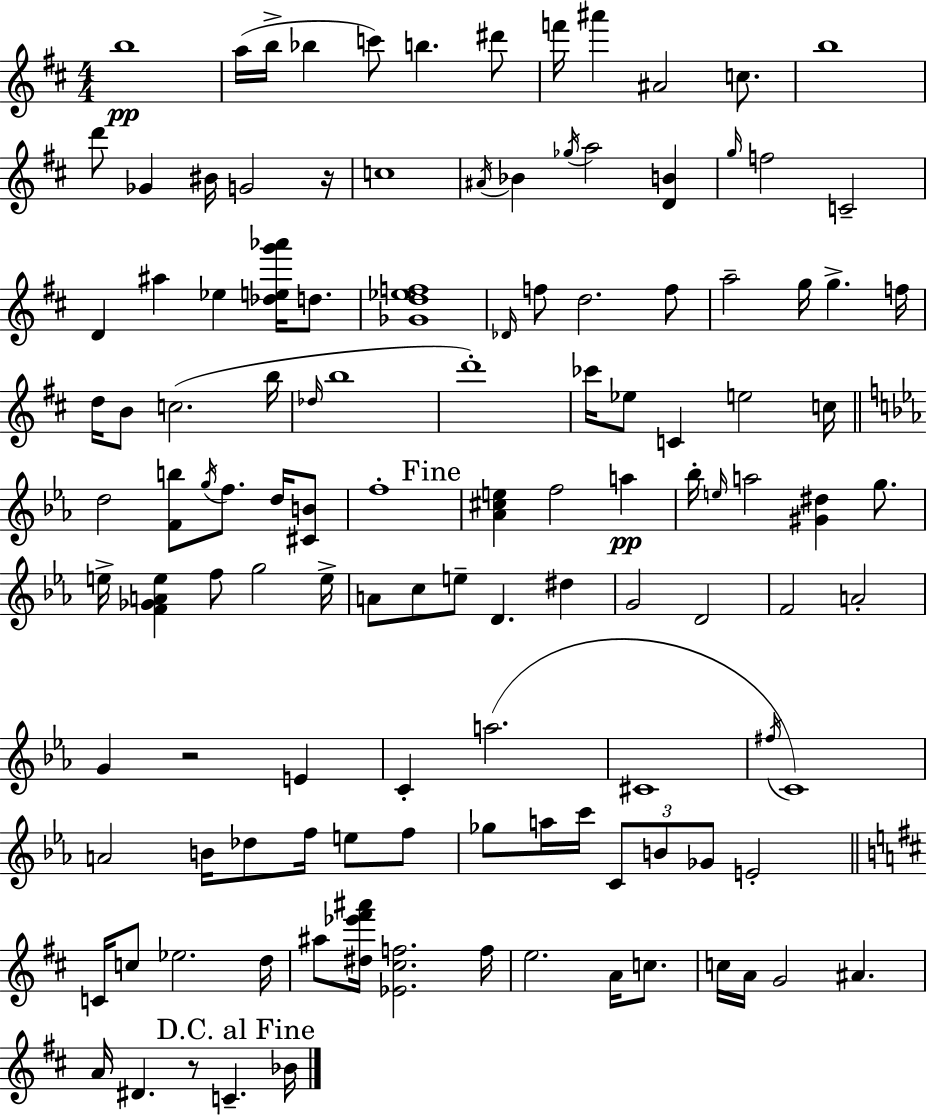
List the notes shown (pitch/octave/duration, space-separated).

B5/w A5/s B5/s Bb5/q C6/e B5/q. D#6/e F6/s A#6/q A#4/h C5/e. B5/w D6/e Gb4/q B#4/s G4/h R/s C5/w {A#4/s} Bb4/q {Gb5/s} A5/h [D4,B4]/q {G5/s} F5/h C4/h D4/q A#5/q Eb5/q [Db5,E5,G6,Ab6]/s D5/e. [Gb4,D5,Eb5,F5]/w {Db4/s} F5/e D5/h. F5/e A5/h G5/s G5/q. F5/s D5/s B4/e C5/h. B5/s {Db5/s} B5/w D6/w Cb6/s Eb5/e C4/q E5/h C5/s D5/h [F4,B5]/e {G5/s} F5/e. D5/s [C#4,B4]/e F5/w [Ab4,C#5,E5]/q F5/h A5/q Bb5/s {E5/s} A5/h [G#4,D#5]/q G5/e. E5/s [F4,Gb4,A4,E5]/q F5/e G5/h E5/s A4/e C5/e E5/e D4/q. D#5/q G4/h D4/h F4/h A4/h G4/q R/h E4/q C4/q A5/h. C#4/w {F#5/s} C4/w A4/h B4/s Db5/e F5/s E5/e F5/e Gb5/e A5/s C6/s 3(C4/e B4/e Gb4/e) E4/h C4/s C5/e Eb5/h. D5/s A#5/e [D#5,Eb6,F#6,A#6]/s [Eb4,C#5,F5]/h. F5/s E5/h. A4/s C5/e. C5/s A4/s G4/h A#4/q. A4/s D#4/q. R/e C4/q. Bb4/s